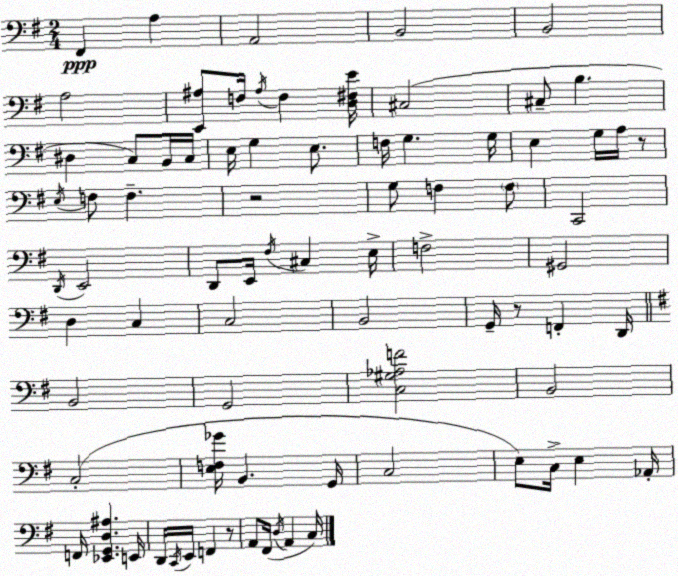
X:1
T:
M:2/4
L:1/8
K:G clef=bass
!ppp!F,,2 A,2 | A,,4 | B,,4 | B,,4 |
A,4 | [E,,^A,] =F,/2 {/^A,/2} =F,2 [D,^F,E]/2 | (^C,4 | !tenuto!^C, B,3 |
^D,2 C,) B,,/2 C,/2 | E,/2 G,2 E,3/2 | =F,/2 G,3 G,/2 | E,2 G,/2 A,/2 z |
{/E,/2} =F, !tenuto!=F,3 | z4 | G, =F,2 =F, | C,,4 |
{/D,,/2} E,,4 | D,, E,,/2 {/F,/2} ^C,2 !accent!E,/2 | !accent!=F,4 | ^G,,4 |
D,2 C,2 | C,4 | B,,4 | !tenuto!G,,/2 z .=F,,2 D,,/2 ||
K:Em clef=bass
B,,4 | G,,4 | [C,^G,_A,=F]4 | B,,4 |
(.C,4 | [E,=F,_G]/2 B,,3 =G,,/2 | C,4 | E,) !accent!C,/2 E,2 ._A,,/2 |
=F,,/2 [_E,,G,,D,^A,]3 =E,,/2 | D,,/2 {/C,,/2} E,,/2 =F,,2 z | A,, (F,,/2 {/D,/2} A,,2 C,/2) |]